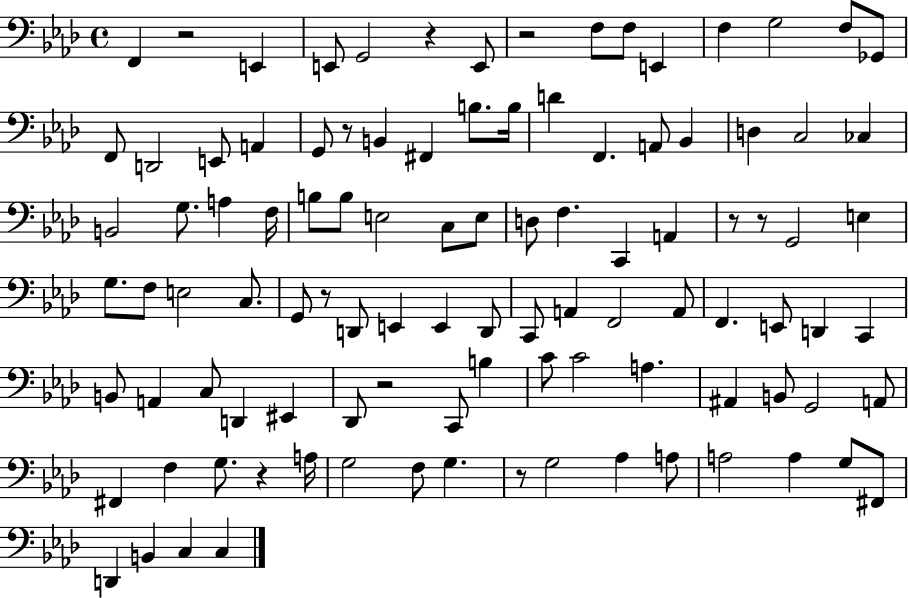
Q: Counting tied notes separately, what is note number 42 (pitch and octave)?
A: G2